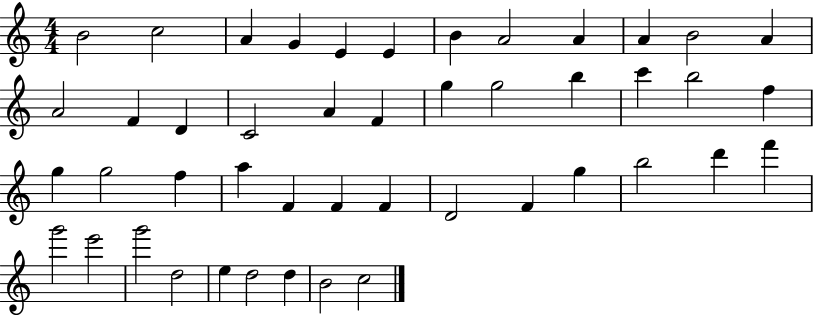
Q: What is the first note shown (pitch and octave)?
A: B4